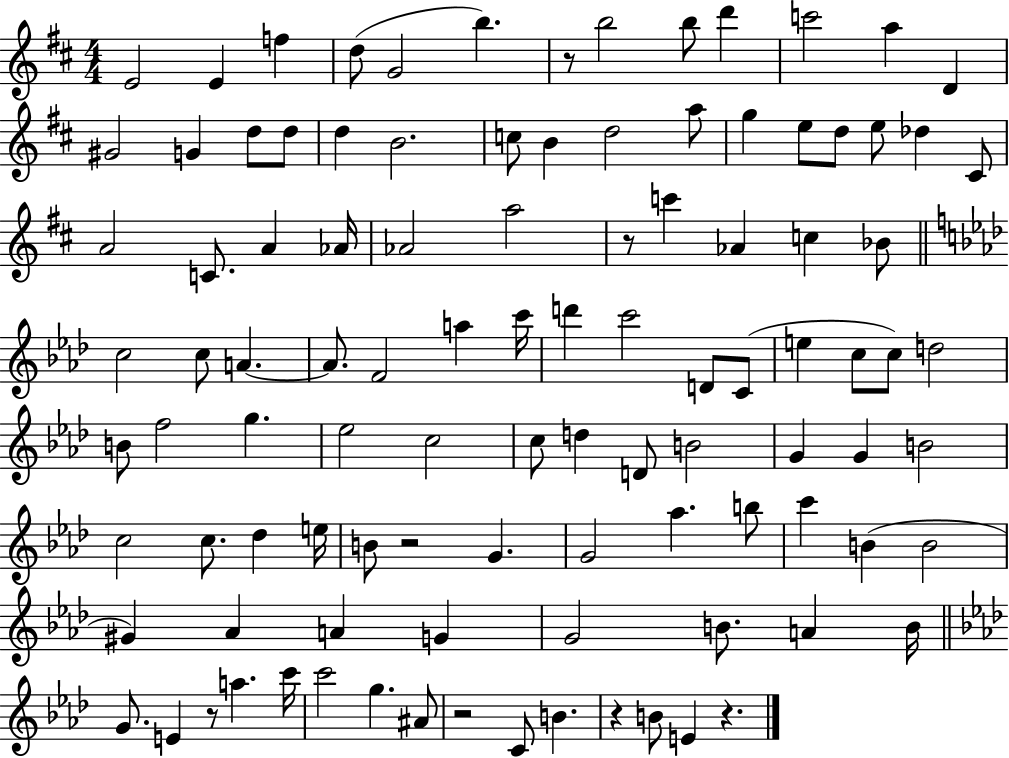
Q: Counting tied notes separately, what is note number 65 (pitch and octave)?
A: B4